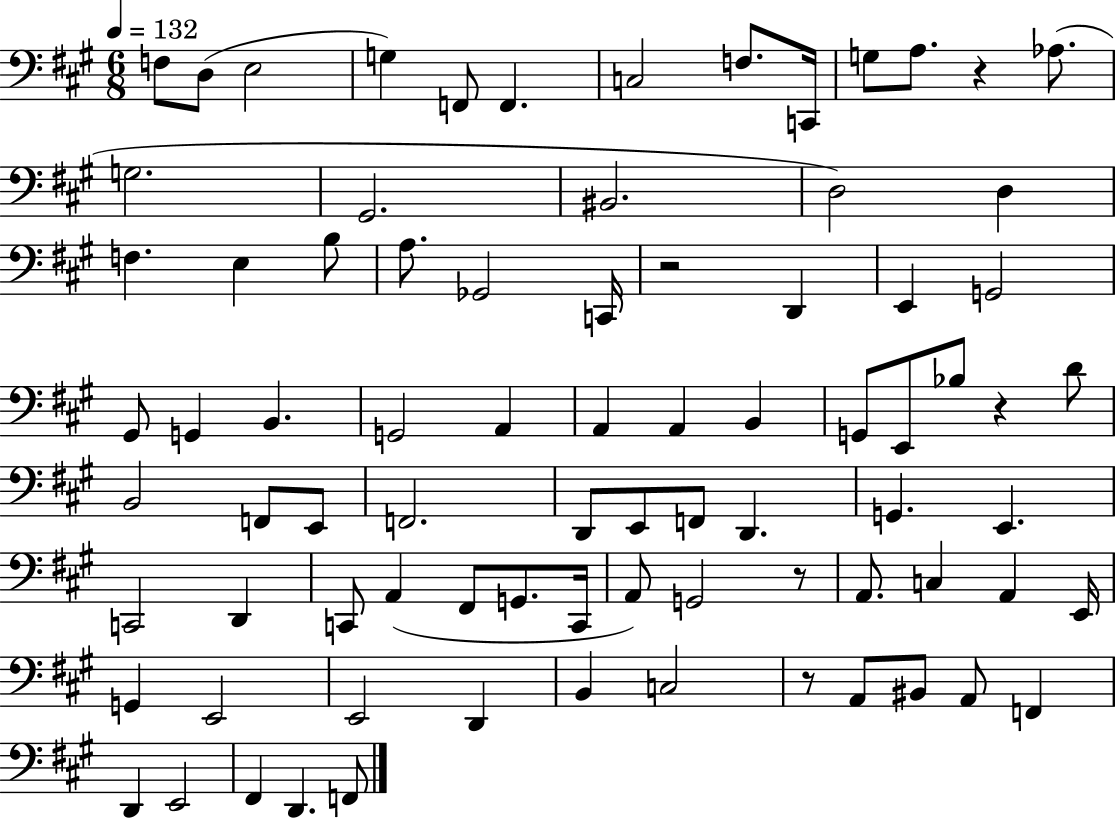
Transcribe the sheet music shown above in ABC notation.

X:1
T:
M:6/8
L:1/8
Q:1/4=132
K:A clef=bass
=F, (D, E,4 | =G,2) =F,, =F,,3 | =C,4 =F,3/2 =C,,/2 | =G, A,3/2 z2 (_A,3/2 |
=G,6 | G,,6 | ^B,,6 | D,4) D,2 |
=F,3 E,2 B, | A,3/2 _G,,4 =C,,/2 | z4 D,,2 | E,,2 =G,,4 |
G,, =G,,2 B,,3 | =G,,4 A,,2 | A,,2 A,,2 B,,2 | =G,, E,, _B, z2 D |
B,,4 =F,, E,, | =F,,6 | D,, E,, =F,, D,,3 | =G,,3 E,,3 |
=C,,4 D,,2 | =C,, (A,,2 F,, =G,,3/2 =C,,/2 | A,,) =G,,4 z | A,,3/2 =C,2 A,,2 E,,/2 |
=G,,2 E,,4 | E,,4 D,,2 | B,,2 =C,4 | z A,, ^B,, A,, =F,,2 |
D,,2 E,,4 | F,,2 D,,3 =F,, |]